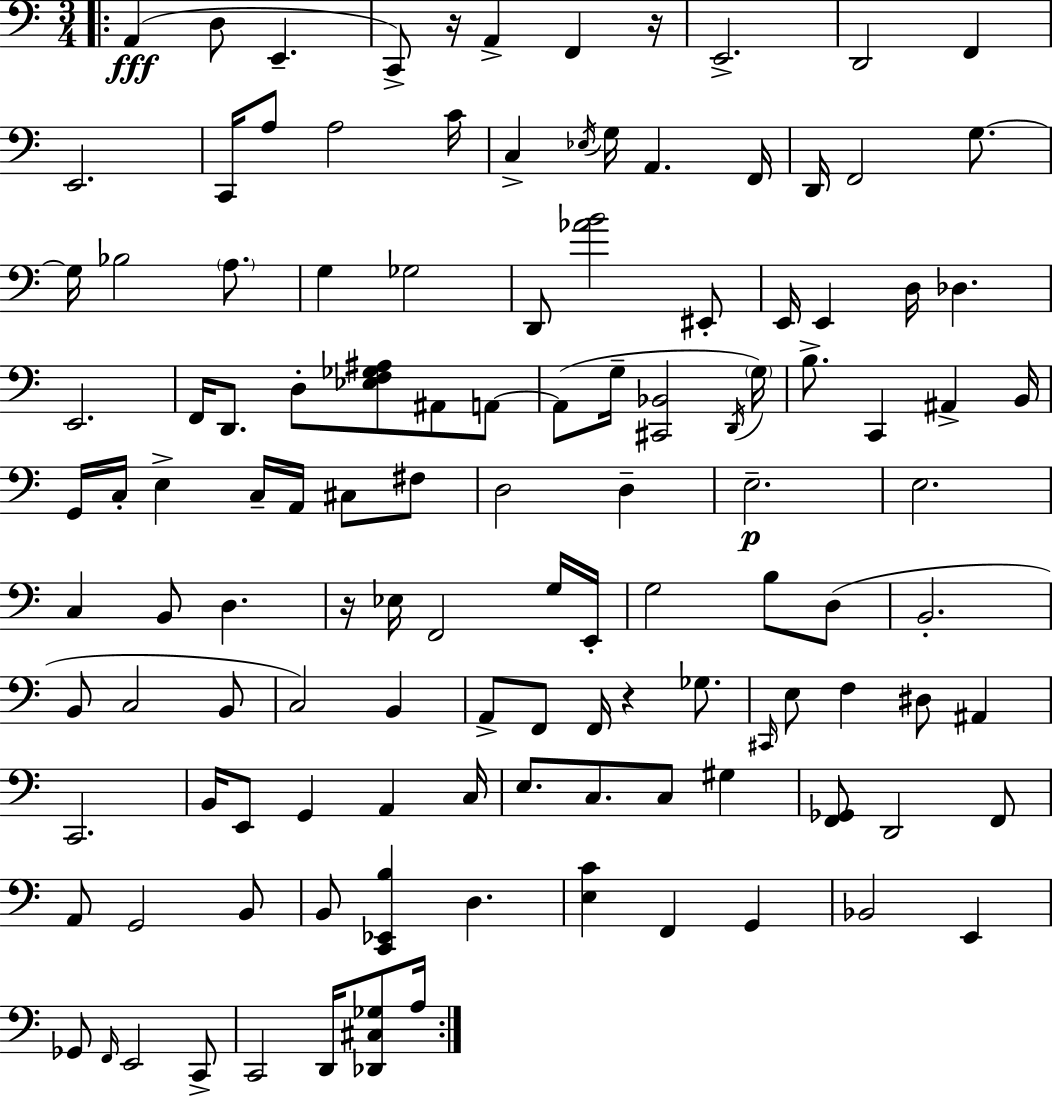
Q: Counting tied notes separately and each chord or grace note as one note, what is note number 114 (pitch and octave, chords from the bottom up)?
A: C2